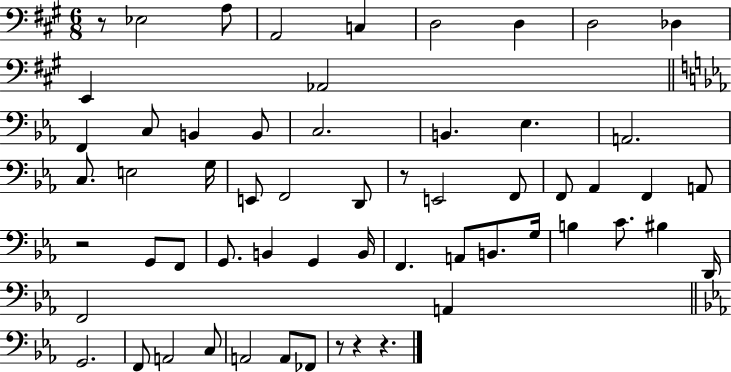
R/e Eb3/h A3/e A2/h C3/q D3/h D3/q D3/h Db3/q E2/q Ab2/h F2/q C3/e B2/q B2/e C3/h. B2/q. Eb3/q. A2/h. C3/e. E3/h G3/s E2/e F2/h D2/e R/e E2/h F2/e F2/e Ab2/q F2/q A2/e R/h G2/e F2/e G2/e. B2/q G2/q B2/s F2/q. A2/e B2/e. G3/s B3/q C4/e. B#3/q D2/s F2/h A2/q G2/h. F2/e A2/h C3/e A2/h A2/e Fb2/e R/e R/q R/q.